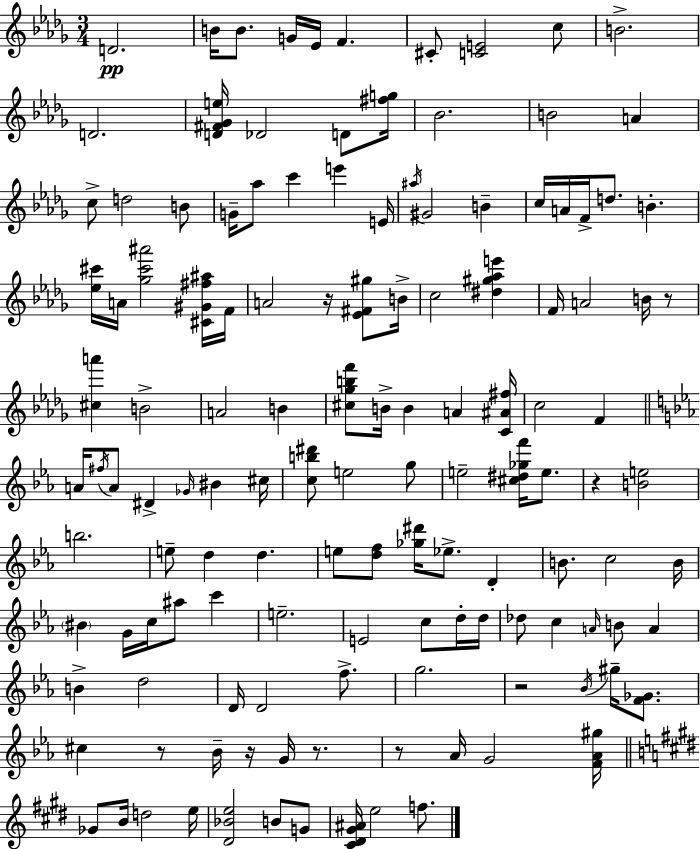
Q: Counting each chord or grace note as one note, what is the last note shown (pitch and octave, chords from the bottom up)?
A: F5